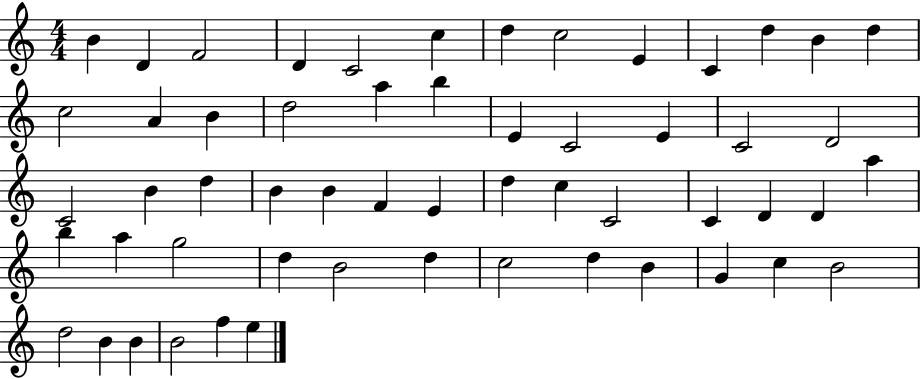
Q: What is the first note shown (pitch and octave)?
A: B4